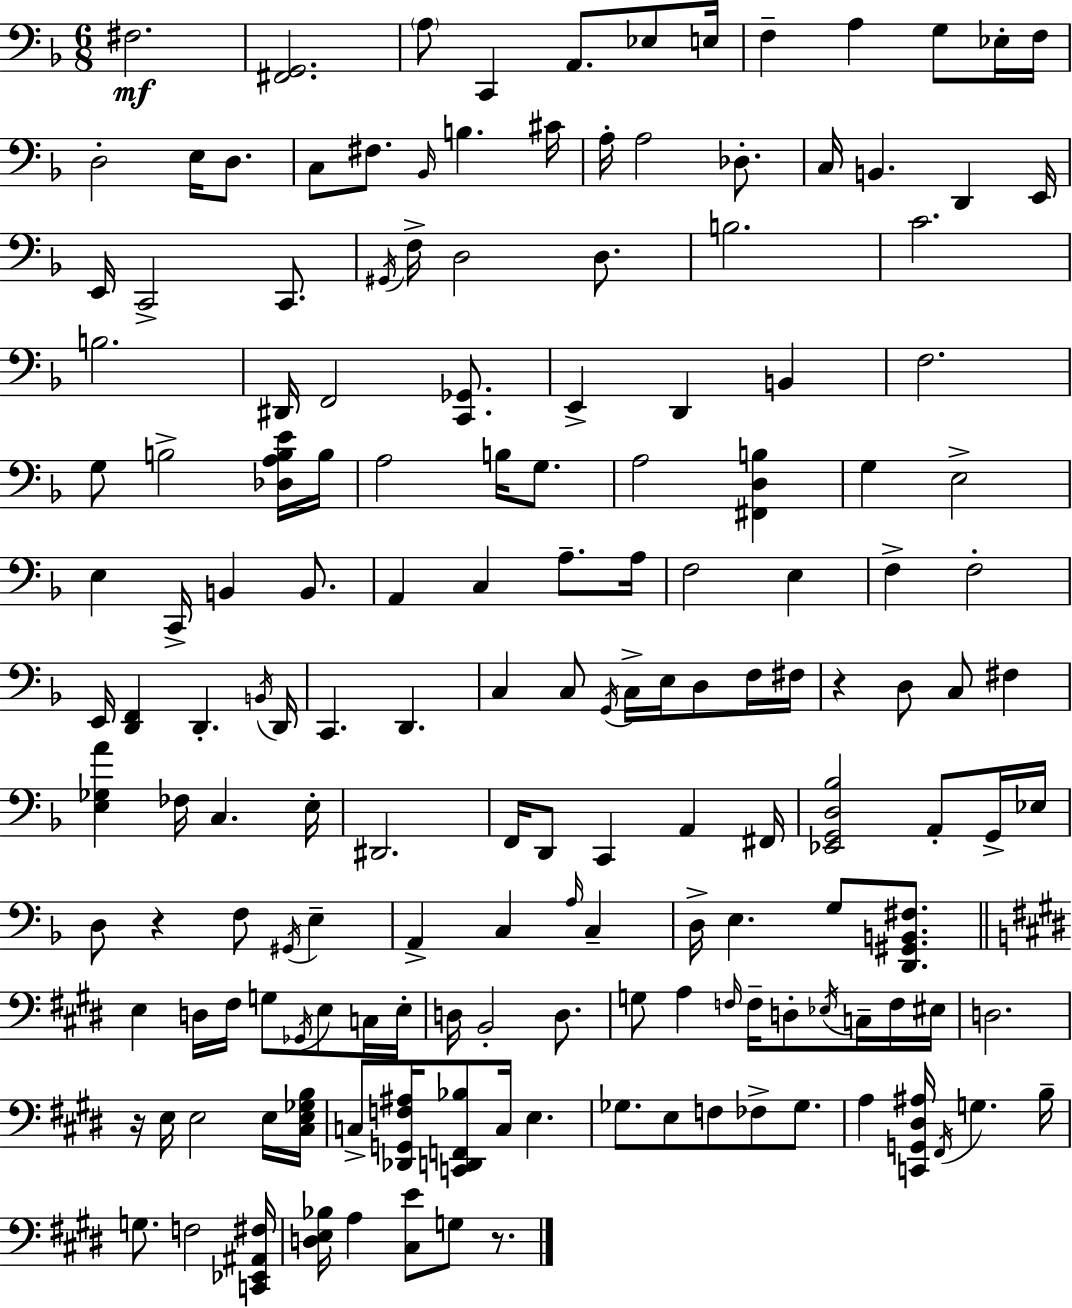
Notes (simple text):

F#3/h. [F#2,G2]/h. A3/e C2/q A2/e. Eb3/e E3/s F3/q A3/q G3/e Eb3/s F3/s D3/h E3/s D3/e. C3/e F#3/e. {Bb2/s} B3/q. C#4/s A3/s A3/h Db3/e. C3/s B2/q. D2/q E2/s E2/s C2/h C2/e. {G#2/s} F3/s D3/h D3/e. B3/h. C4/h. B3/h. D#2/s F2/h [C2,Gb2]/e. E2/q D2/q B2/q F3/h. G3/e B3/h [Db3,A3,B3,E4]/s B3/s A3/h B3/s G3/e. A3/h [F#2,D3,B3]/q G3/q E3/h E3/q C2/s B2/q B2/e. A2/q C3/q A3/e. A3/s F3/h E3/q F3/q F3/h E2/s [D2,F2]/q D2/q. {B2/s} D2/s C2/q. D2/q. C3/q C3/e {G2/s} C3/s E3/s D3/e F3/s F#3/s R/q D3/e C3/e F#3/q [E3,Gb3,A4]/q Fb3/s C3/q. E3/s D#2/h. F2/s D2/e C2/q A2/q F#2/s [Eb2,G2,D3,Bb3]/h A2/e G2/s Eb3/s D3/e R/q F3/e {G#2/s} E3/q A2/q C3/q {A3/s} C3/q D3/s E3/q. G3/e [D2,G#2,B2,F#3]/e. E3/q D3/s F#3/s G3/e {Gb2/s} E3/e C3/s E3/s D3/s B2/h D3/e. G3/e A3/q {F3/s} F3/s D3/e {Eb3/s} C3/s F3/s E#3/s D3/h. R/s E3/s E3/h E3/s [C#3,E3,Gb3,B3]/s C3/e [Db2,G2,F3,A#3]/s [C2,D2,F2,Bb3]/e C3/s E3/q. Gb3/e. E3/e F3/e Fb3/e Gb3/e. A3/q [C2,G2,D#3,A#3]/s {F#2/s} G3/q. B3/s G3/e. F3/h [C2,Eb2,A#2,F#3]/s [D3,E3,Bb3]/s A3/q [C#3,E4]/e G3/e R/e.